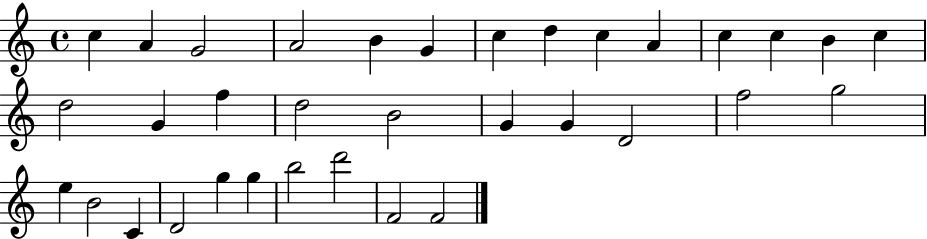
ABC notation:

X:1
T:
M:C
L:1/8
K:C
c2 A2 G4 | A4 B2 G2 | c2 d2 c2 A2 | c2 c2 B2 c2 |
d4 G2 f2 | d4 B4 | G2 G2 D4 | f4 g4 |
e2 B4 C2 | D4 g2 g2 | b4 d'4 | F4 F4 |]